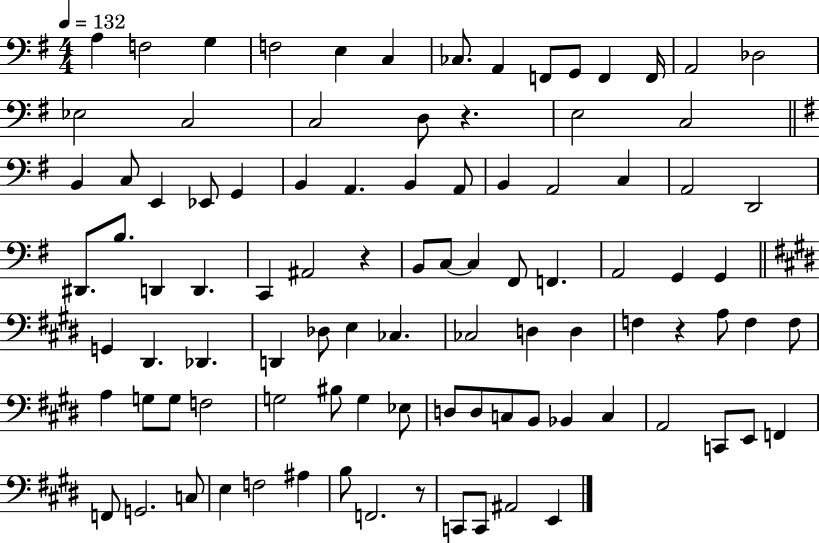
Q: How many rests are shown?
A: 4